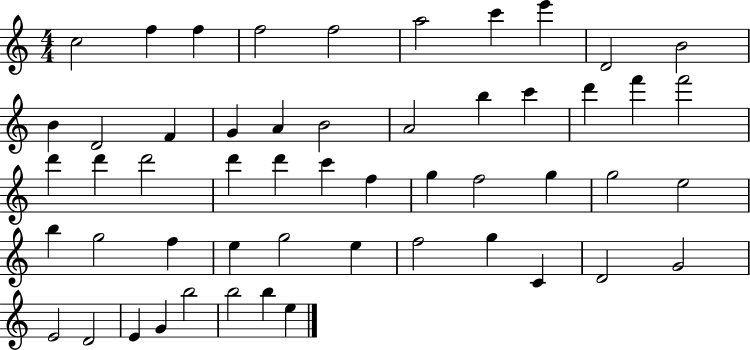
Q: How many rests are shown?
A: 0